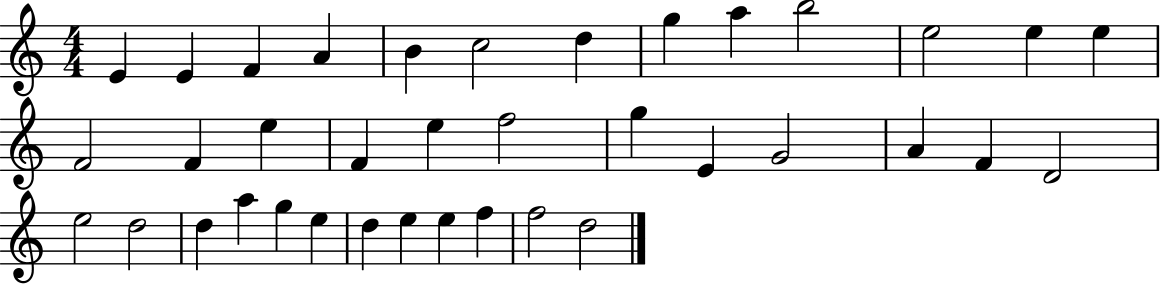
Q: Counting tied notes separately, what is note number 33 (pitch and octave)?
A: E5